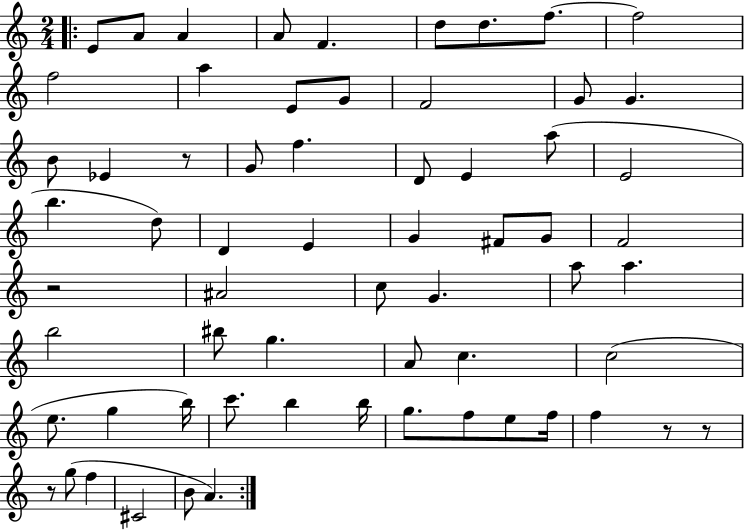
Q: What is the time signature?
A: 2/4